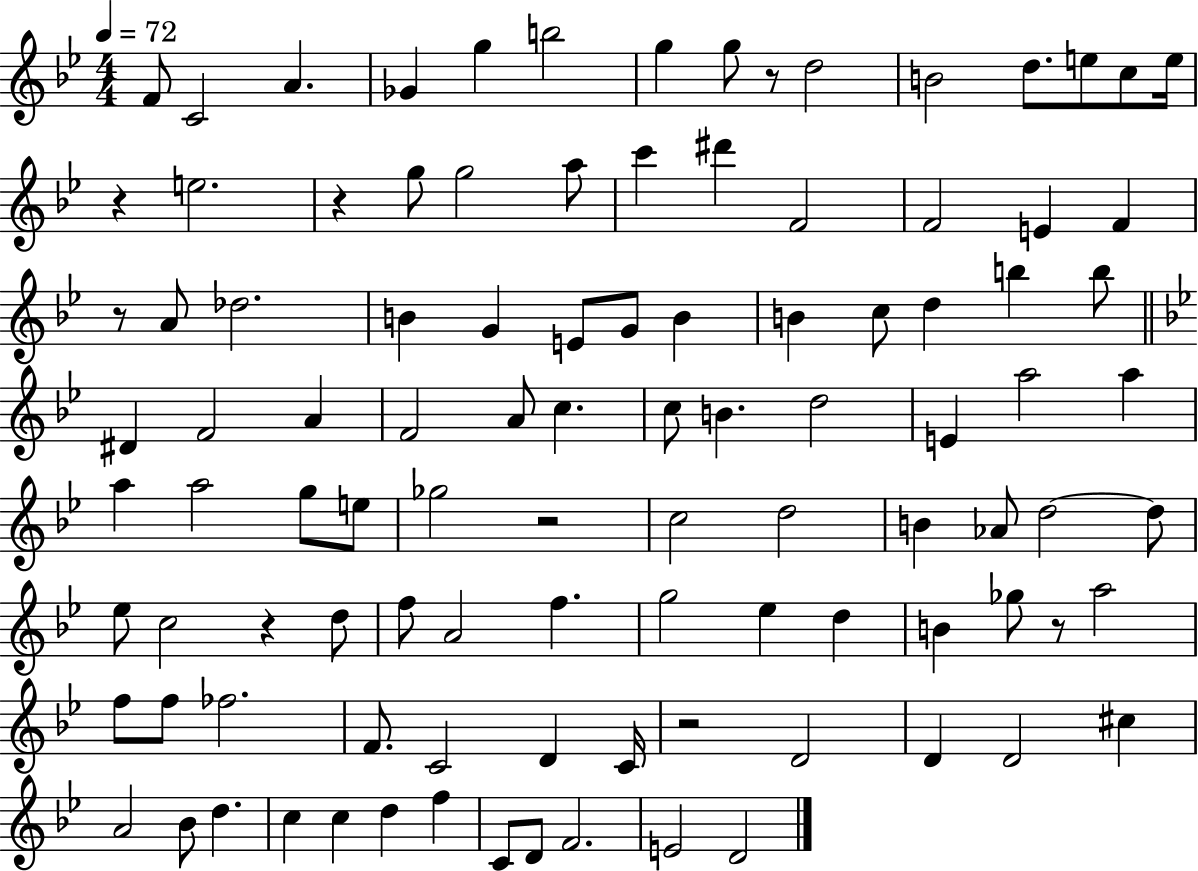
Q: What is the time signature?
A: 4/4